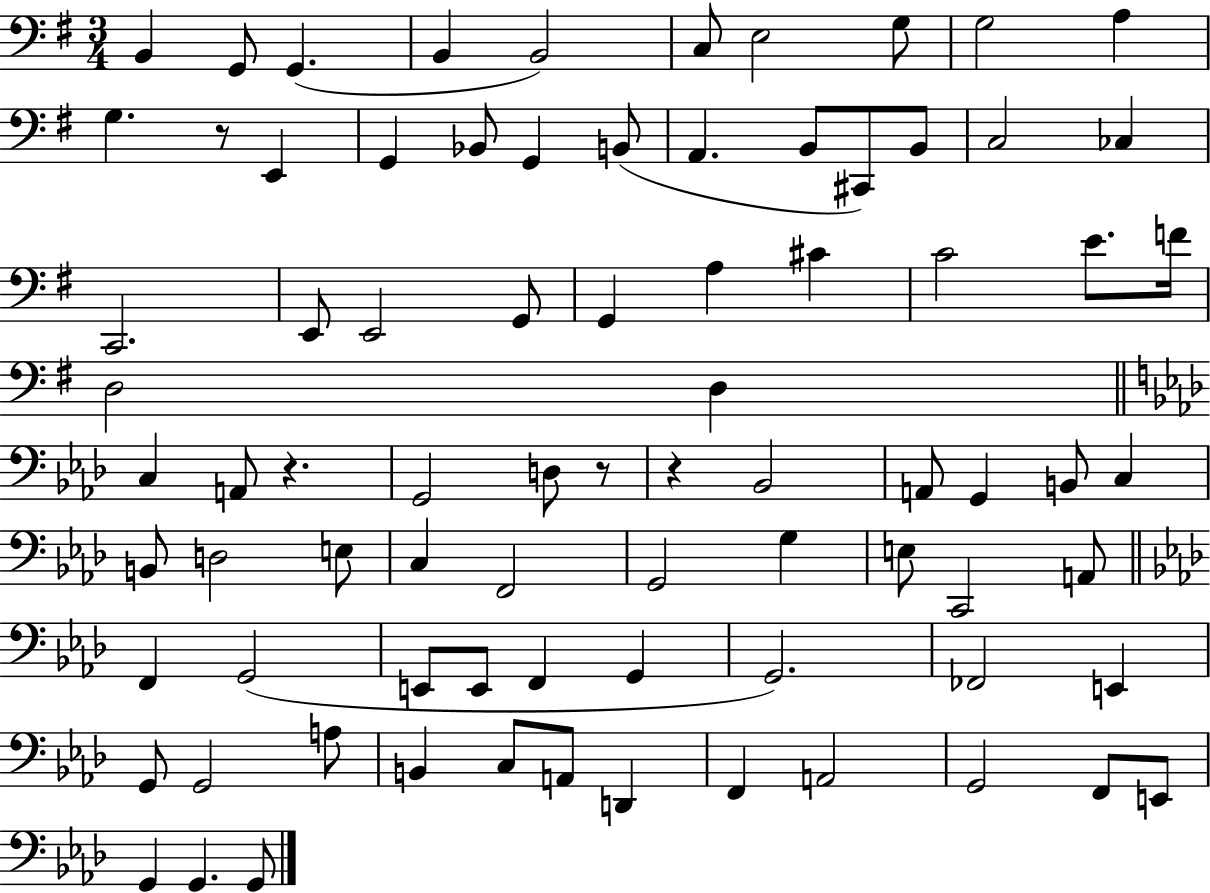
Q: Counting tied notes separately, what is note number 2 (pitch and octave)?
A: G2